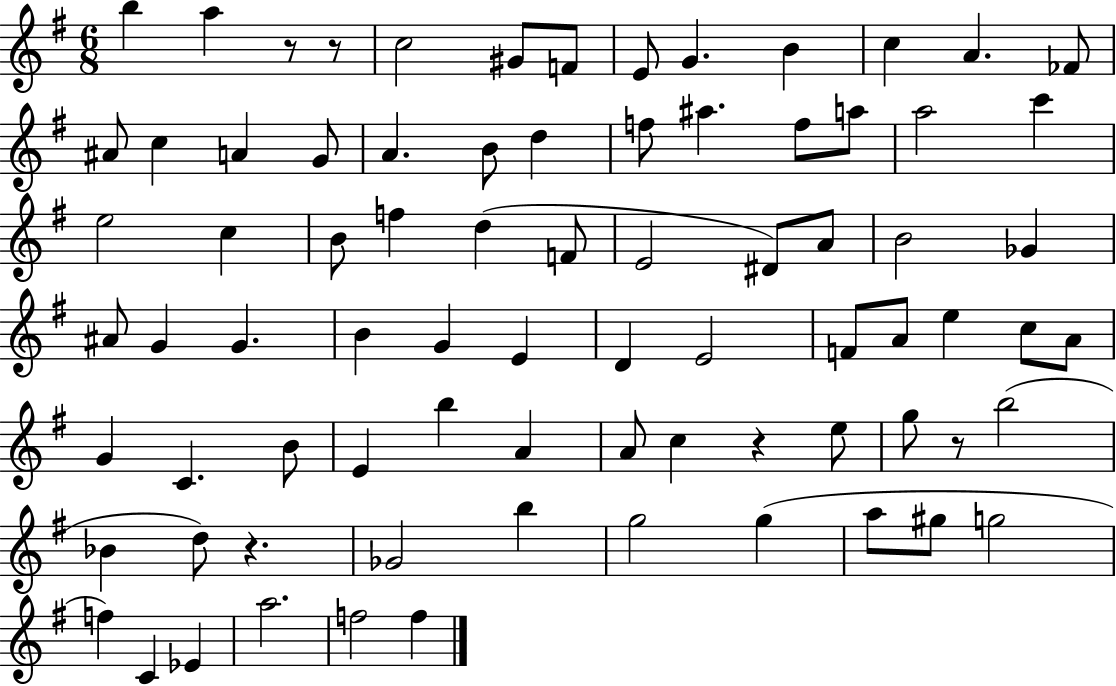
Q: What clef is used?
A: treble